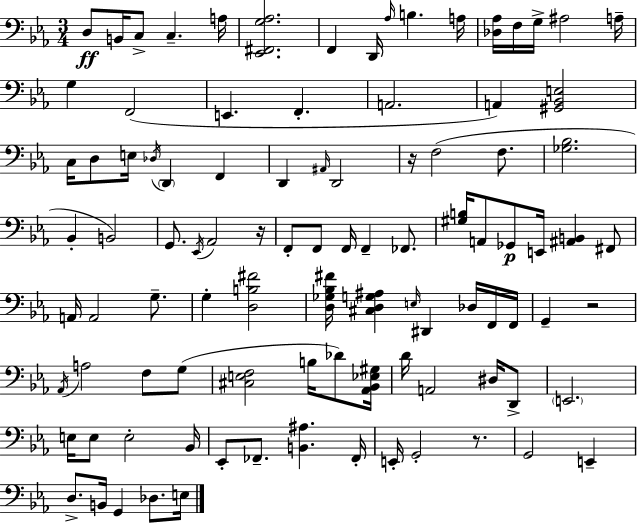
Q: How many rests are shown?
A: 4